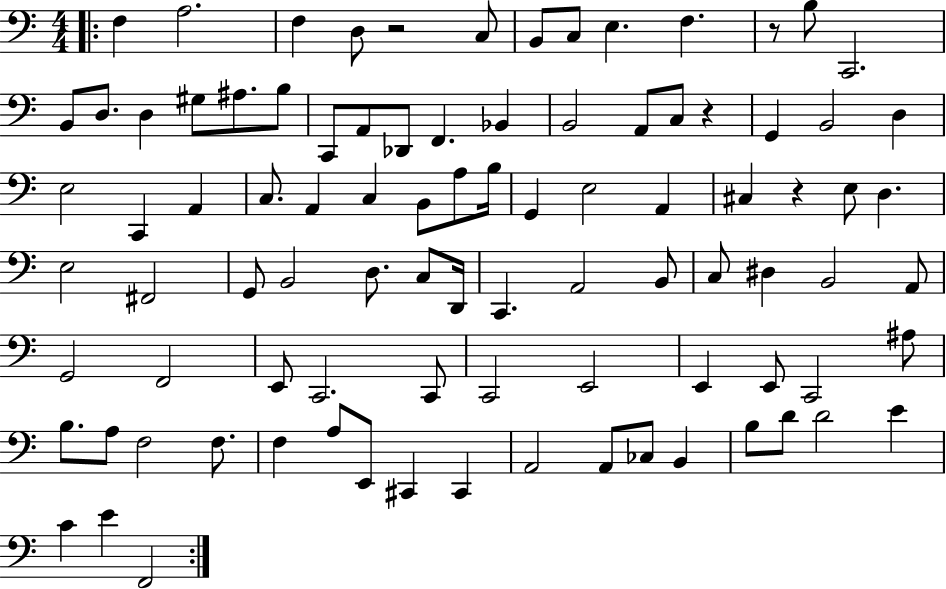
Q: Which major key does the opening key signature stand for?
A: C major